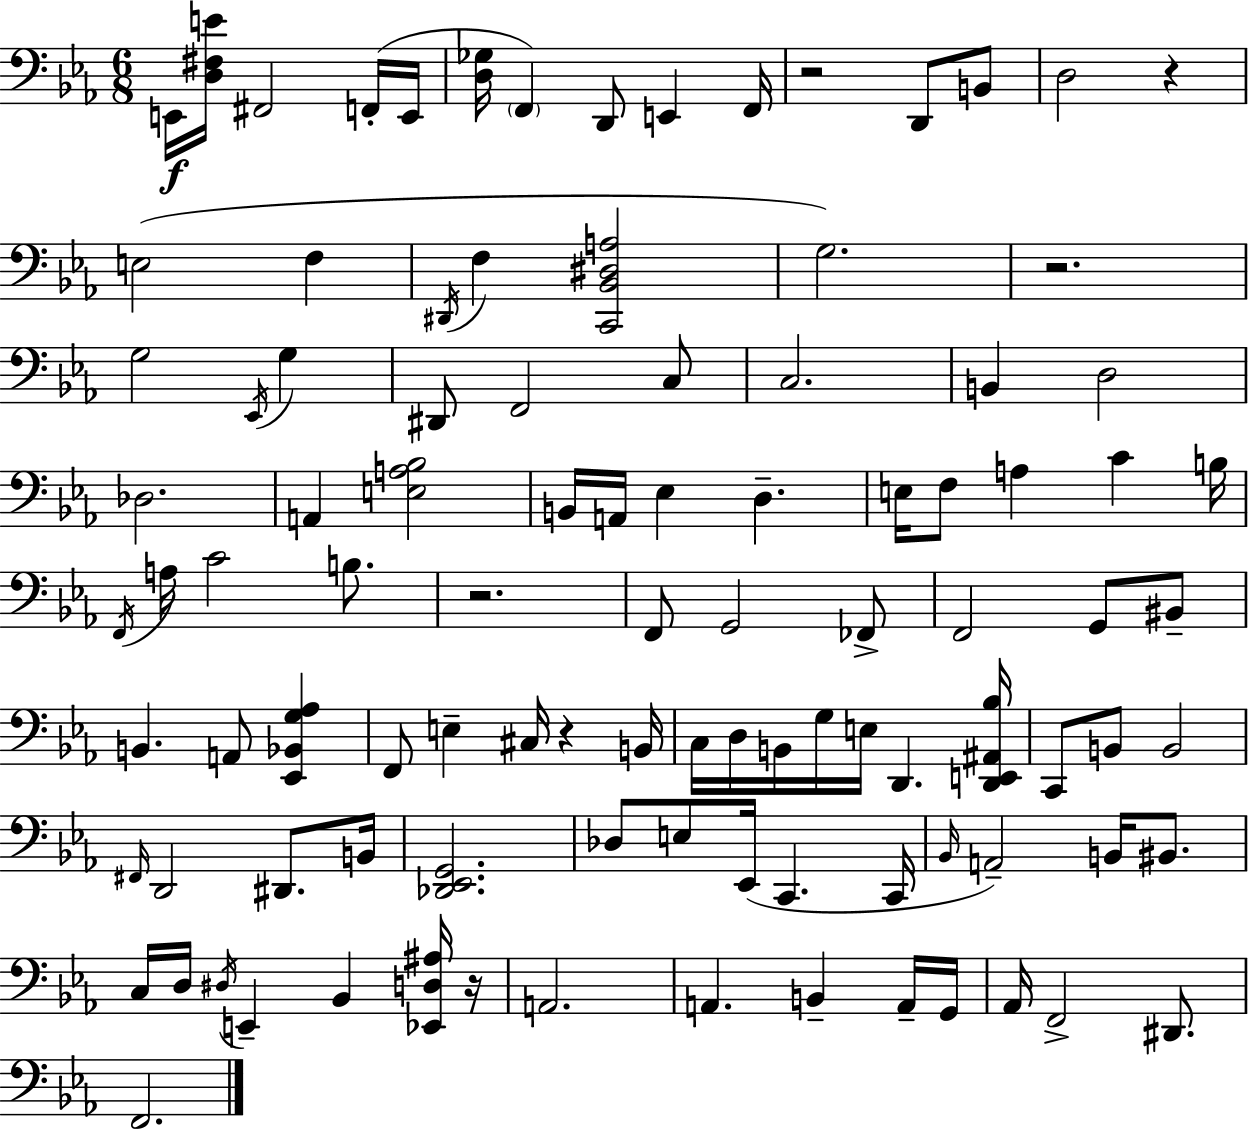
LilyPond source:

{
  \clef bass
  \numericTimeSignature
  \time 6/8
  \key c \minor
  e,16\f <d fis e'>16 fis,2 f,16-.( e,16 | <d ges>16 \parenthesize f,4) d,8 e,4 f,16 | r2 d,8 b,8 | d2 r4 | \break e2( f4 | \acciaccatura { dis,16 } f4 <c, bes, dis a>2 | g2.) | r2. | \break g2 \acciaccatura { ees,16 } g4 | dis,8 f,2 c8 | c2. | b,4 d2 | \break des2. | a,4 <e a bes>2 | b,16 a,16 ees4 d4.-- | e16 f8 a4 c'4 b16 | \break \acciaccatura { f,16 } a16 c'2 b8. | r2. | f,8 g,2 fes,8-> | f,2 g,8 bis,8-- | \break b,4. a,8 <ees, bes, g aes>4 | f,8 e4-- cis16 r4 b,16 | c16 d16 b,16 g16 e16 d,4. <d, e, ais, bes>16 | c,8 b,8 b,2 | \break \grace { fis,16 } d,2 dis,8. b,16 | <des, ees, g,>2. | des8 e8 ees,16( c,4. c,16 | \grace { bes,16 } a,2--) b,16 bis,8. | \break c16 d16 \acciaccatura { dis16 } e,4-- bes,4 <ees, d ais>16 r16 | a,2. | a,4. b,4-- a,16-- g,16 | aes,16 f,2-> dis,8. | \break f,2. | \bar "|."
}